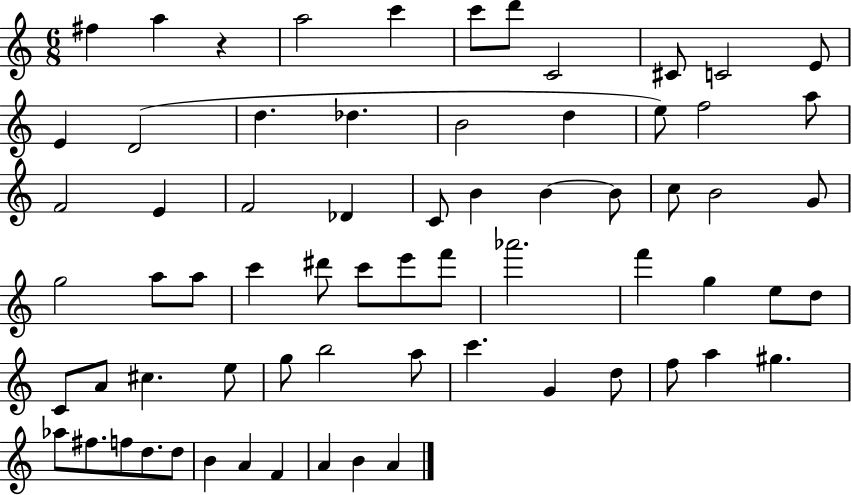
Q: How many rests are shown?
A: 1